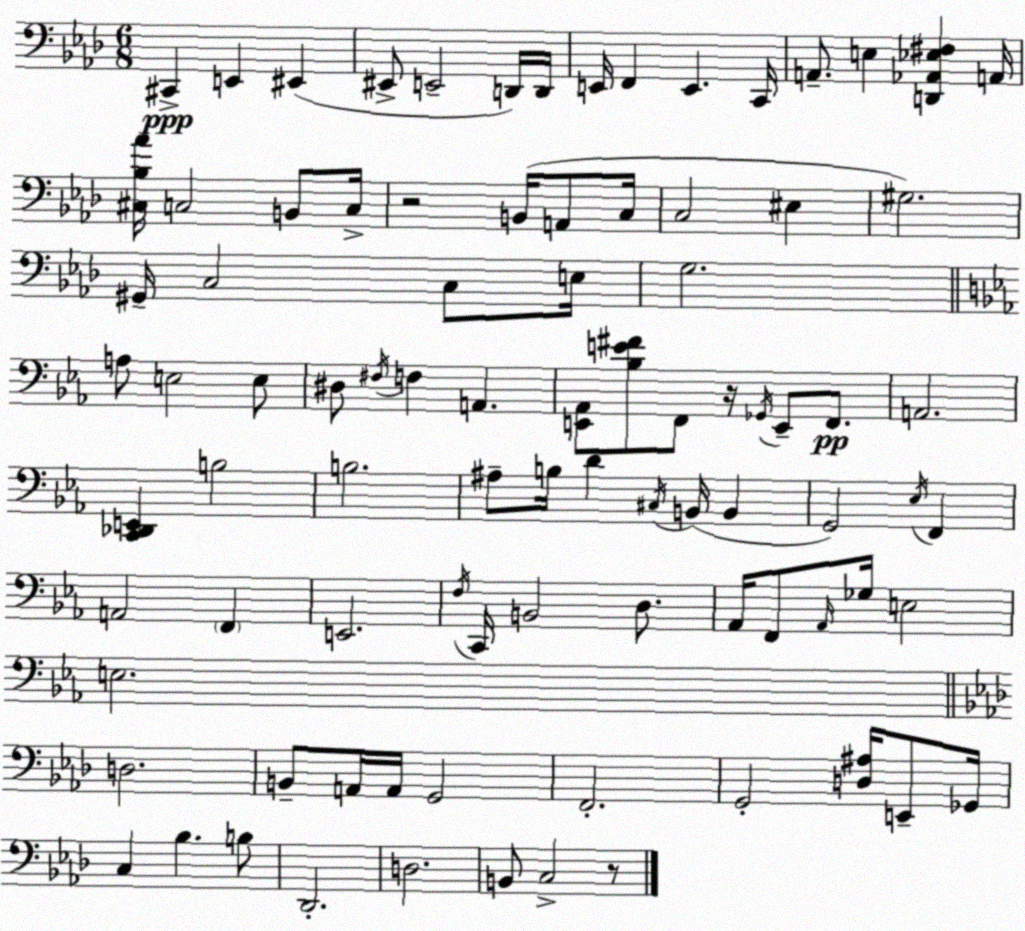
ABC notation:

X:1
T:
M:6/8
L:1/8
K:Fm clef=bass
!ppp!!accent!^C,,2 =E,,2 (^E,,2 | !accent!^E,, !tenuto!=E,,4 =D,,/2) =D,,/2 | =E,,/2 F,,2 =E,,3 C,,/2 | !tenuto!=A,,3/2 =E,2 [=D,,_A,,_E,^F,]2 =A,,/2 |
[^C,B,A]/2 =C,4 =B,, !accent!=C,/2 | z4 (=B,,/2 =A,, C,/2 | C,4 ^E,2 | ^G,6) |
!tenuto!^G,,/2 C,4 C, =E,/2 | G,6 ||
K:Cm clef=bass
=A, =E,4 =E, | ^D, {/^F,/2} =F,2 =A,,3 | [=E,,A,,] [B,=E^F] =F,, z/2 {/_G,,/2} !tenuto!=E,, !pp!=F,,3/2 | =A,,6 |
[C,,_D,,=E,,]2 =B,4 | =B,6 | !tenuto!^A, =B,/2 D2 {/^C,/2} (=B,,/2 =B,,2 | G,,4) {/E,/2} F,,2 |
=A,,4 F,,2 | =E,,6 | {/F,/2} C,,/2 =B,,4 D,3/2 | A,,/2 F,, {A,,/2} _G,/2 =E,4 |
=E,6 ||
K:Ab clef=bass
=D,6 | !tenuto!=B,, =A,,/2 =A,,/2 G,,4 | .F,,6 | .G,,4 [=D,^A,]/2 !tenuto!=E,, _G,,/2 |
C,2 B,3 =B, | .D,,6 | =D,6 | =B,, !accent!C,4 z |]